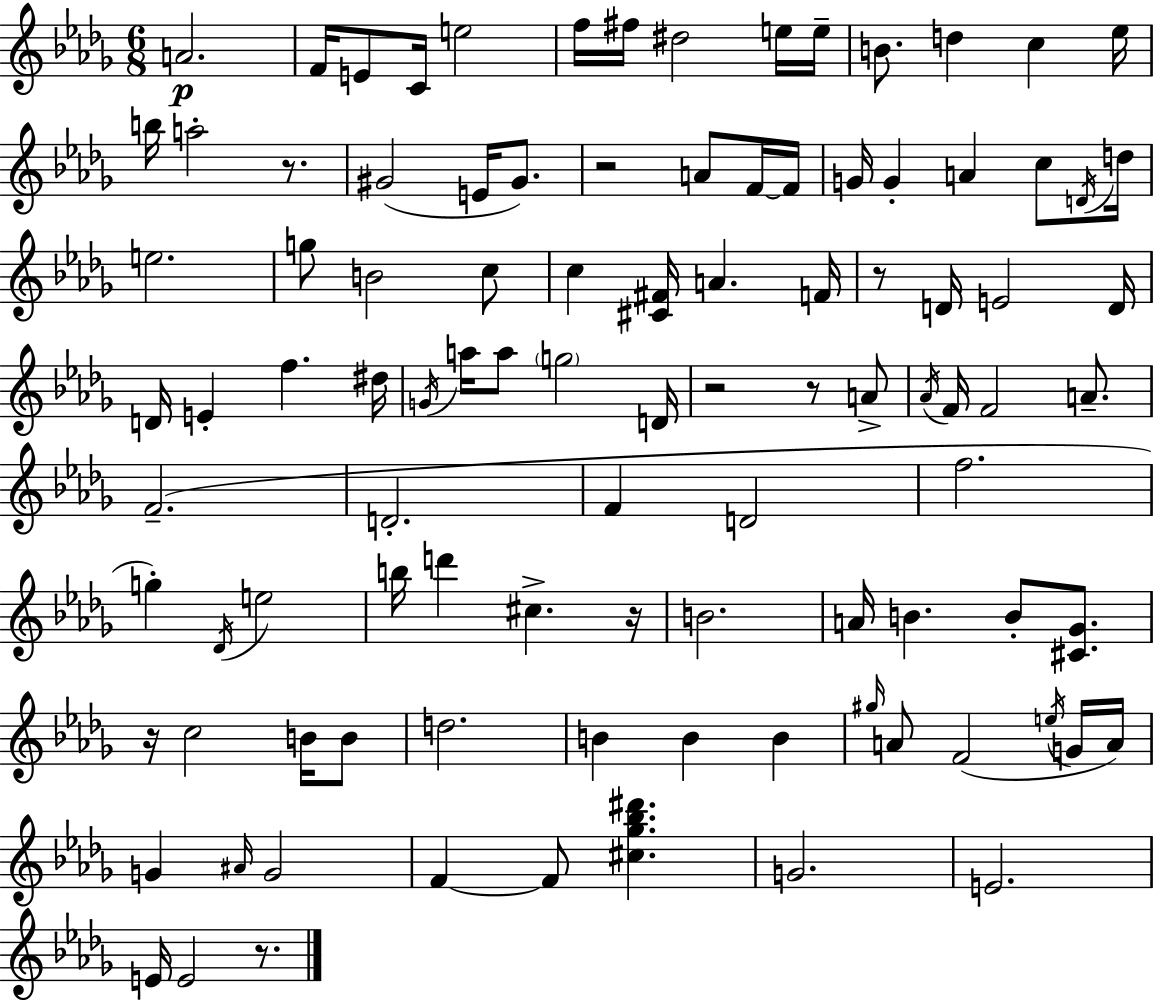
X:1
T:
M:6/8
L:1/8
K:Bbm
!p!=A6 | F/2 =E C/2 =e4 | f/2 ^f/2 ^d4 =e/2 !tenuto!=e/2 | =B3/2 =d2 c2 e/2 |
=b/2 .=a4 z3/2 | (^G4 =E/2 ^G3/2) | z4 =A F/2- F/2 | =G/2 .=G2 =A2 c {/=D/2} =d/2 |
=e6 | =g =B4 c | c2 [^C^F]/2 =A3 =F/2 | z =D/2 =E4 =D/2 |
=D/2 .=E2 f3 ^d/2 | {/=G/2} =a/2 =a =g4 =D/2 | z4 z !accent!=A | {/A/2} F/2 F4 !tenuto!=A3/2 |
(!tenuto!F6 | .=D6 | F2 =D4 | f6 |
.=g2) {/D/2} =e4 | =b/2 =d'2 !accent!^c3 z/2 | =B6 | =A/2 =B3 .=B [^CG]3/2 |
z/2 c4 =B/2 =B | =d6 | =B2 =B2 =B2 | {^g/2} =A (F4 {/=e/2} =G/2 =A/2) |
=G2 {^A/2} =G4 | F2- F [^cgb^d']3 | =G6 | =E6 |
=E/2 =E4 z3/2 |]